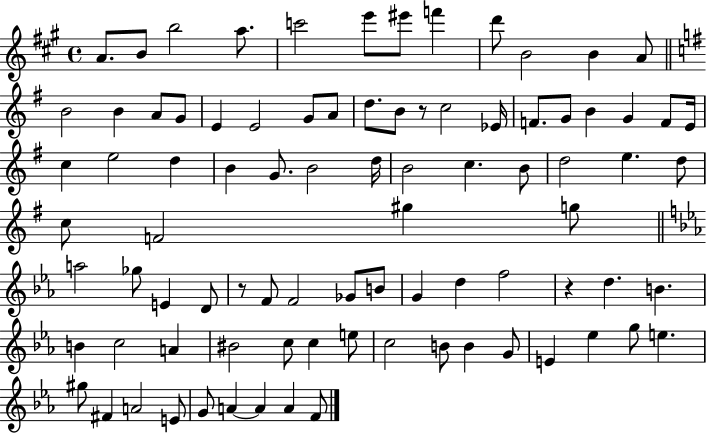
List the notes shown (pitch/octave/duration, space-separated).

A4/e. B4/e B5/h A5/e. C6/h E6/e E#6/e F6/q D6/e B4/h B4/q A4/e B4/h B4/q A4/e G4/e E4/q E4/h G4/e A4/e D5/e. B4/e R/e C5/h Eb4/s F4/e. G4/e B4/q G4/q F4/e E4/s C5/q E5/h D5/q B4/q G4/e. B4/h D5/s B4/h C5/q. B4/e D5/h E5/q. D5/e C5/e F4/h G#5/q G5/e A5/h Gb5/e E4/q D4/e R/e F4/e F4/h Gb4/e B4/e G4/q D5/q F5/h R/q D5/q. B4/q. B4/q C5/h A4/q B#4/h C5/e C5/q E5/e C5/h B4/e B4/q G4/e E4/q Eb5/q G5/e E5/q. G#5/e F#4/q A4/h E4/e G4/e A4/q A4/q A4/q F4/e